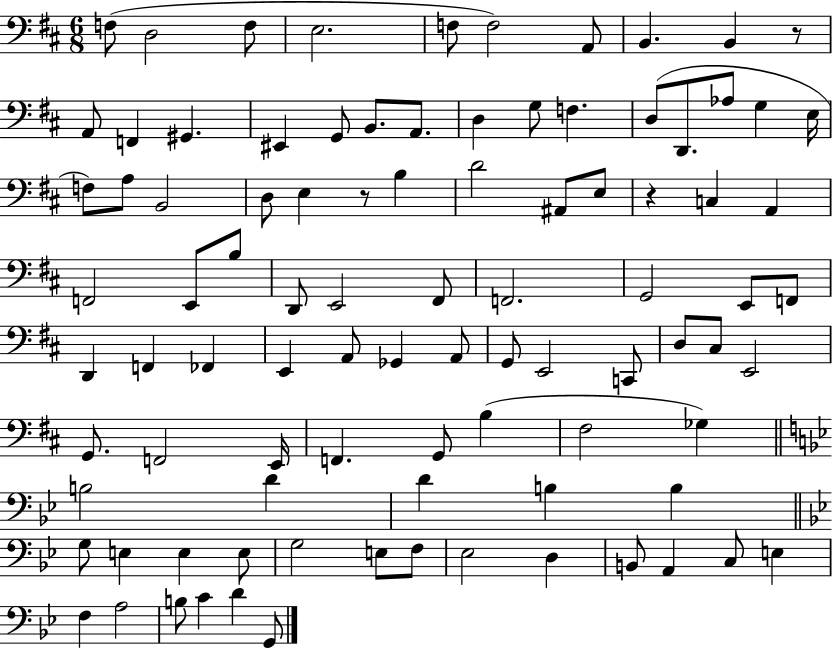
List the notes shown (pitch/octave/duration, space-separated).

F3/e D3/h F3/e E3/h. F3/e F3/h A2/e B2/q. B2/q R/e A2/e F2/q G#2/q. E#2/q G2/e B2/e. A2/e. D3/q G3/e F3/q. D3/e D2/e. Ab3/e G3/q E3/s F3/e A3/e B2/h D3/e E3/q R/e B3/q D4/h A#2/e E3/e R/q C3/q A2/q F2/h E2/e B3/e D2/e E2/h F#2/e F2/h. G2/h E2/e F2/e D2/q F2/q Fb2/q E2/q A2/e Gb2/q A2/e G2/e E2/h C2/e D3/e C#3/e E2/h G2/e. F2/h E2/s F2/q. G2/e B3/q F#3/h Gb3/q B3/h D4/q D4/q B3/q B3/q G3/e E3/q E3/q E3/e G3/h E3/e F3/e Eb3/h D3/q B2/e A2/q C3/e E3/q F3/q A3/h B3/e C4/q D4/q G2/e